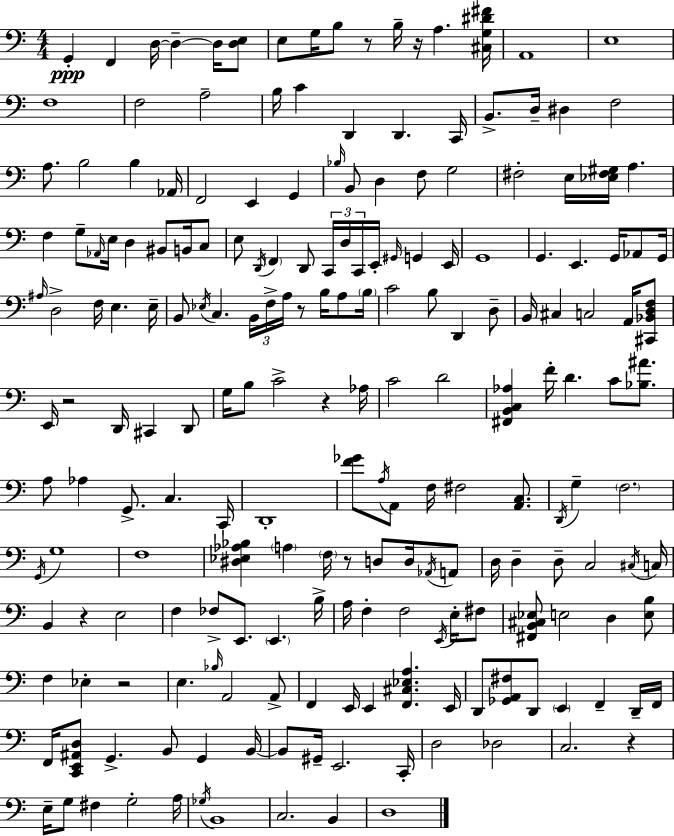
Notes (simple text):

G2/q F2/q D3/s D3/q D3/s [D3,E3]/e E3/e G3/s B3/e R/e B3/s R/s A3/q. [C#3,G3,D#4,F#4]/s A2/w E3/w F3/w F3/h A3/h B3/s C4/q D2/q D2/q. C2/s B2/e. D3/s D#3/q F3/h A3/e. B3/h B3/q Ab2/s F2/h E2/q G2/q {Bb3/s} B2/e D3/q F3/e G3/h F#3/h E3/s [Eb3,F#3,G#3]/s A3/q. F3/q G3/e {Ab2/s} E3/s D3/q B#2/e B2/s C3/e E3/e {D2/s} F2/q D2/e 3(C2/s D3/s C2/s) E2/s {G#2/s} G2/q E2/s G2/w G2/q. E2/q. G2/s Ab2/e G2/s {A#3/s} D3/h F3/s E3/q. E3/s B2/e {Eb3/s} C3/q. 3(B2/s F3/s A3/s) R/e B3/s A3/e B3/s C4/h B3/e D2/q D3/e B2/s C#3/q C3/h A2/s [C#2,Bb2,D3,F3]/e E2/s R/h D2/s C#2/q D2/e G3/s B3/e C4/h R/q Ab3/s C4/h D4/h [F#2,B2,C3,Ab3]/q F4/s D4/q. C4/e [Bb3,A#4]/e. A3/e Ab3/q G2/e. C3/q. C2/s D2/w [F4,Gb4]/e {A3/s} A2/e F3/s F#3/h [A2,C3]/e. {D2/s} G3/q F3/h. {G2/s} G3/w F3/w [D#3,Eb3,Ab3,Bb3]/q A3/q F3/s R/e D3/e D3/s {Ab2/s} A2/e D3/s D3/q D3/e C3/h {C#3/s} C3/s B2/q R/q E3/h F3/q Fb3/e E2/e. E2/q. B3/s A3/s F3/q F3/h {E2/s} E3/s F#3/e [F#2,B2,C#3,Eb3]/e E3/h D3/q [E3,B3]/e F3/q Eb3/q R/h E3/q. {Bb3/s} A2/h A2/e F2/q E2/s E2/q [F2,C#3,Eb3,A3]/q. E2/s D2/e [Gb2,A2,F#3]/e D2/e E2/q F2/q D2/s F2/s F2/s [C2,E2,A#2,D3]/e G2/q. B2/e G2/q B2/s B2/e G#2/s E2/h. C2/s D3/h Db3/h C3/h. R/q E3/s G3/e F#3/q G3/h A3/s {Gb3/s} B2/w C3/h. B2/q D3/w